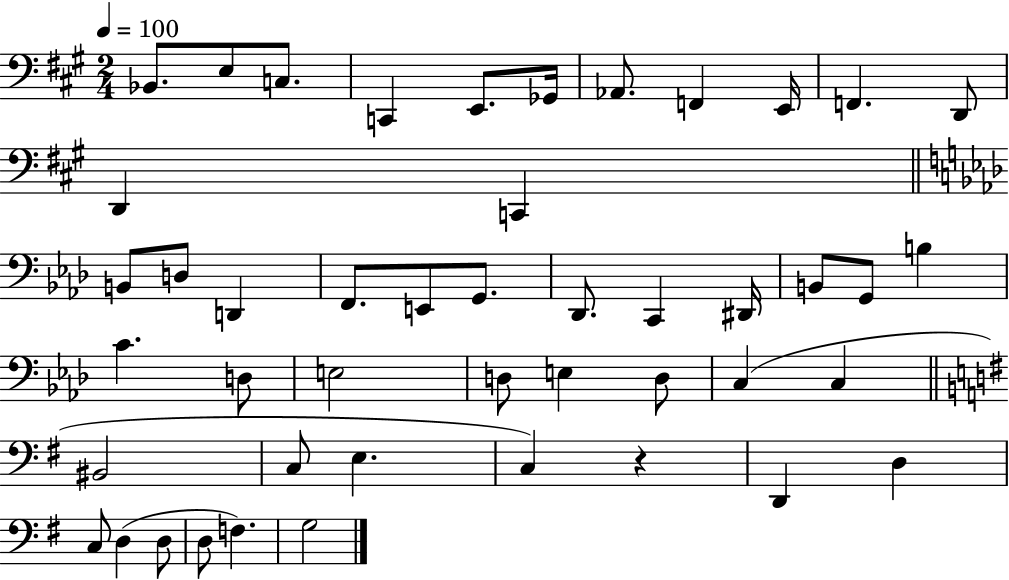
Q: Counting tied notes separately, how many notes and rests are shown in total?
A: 46